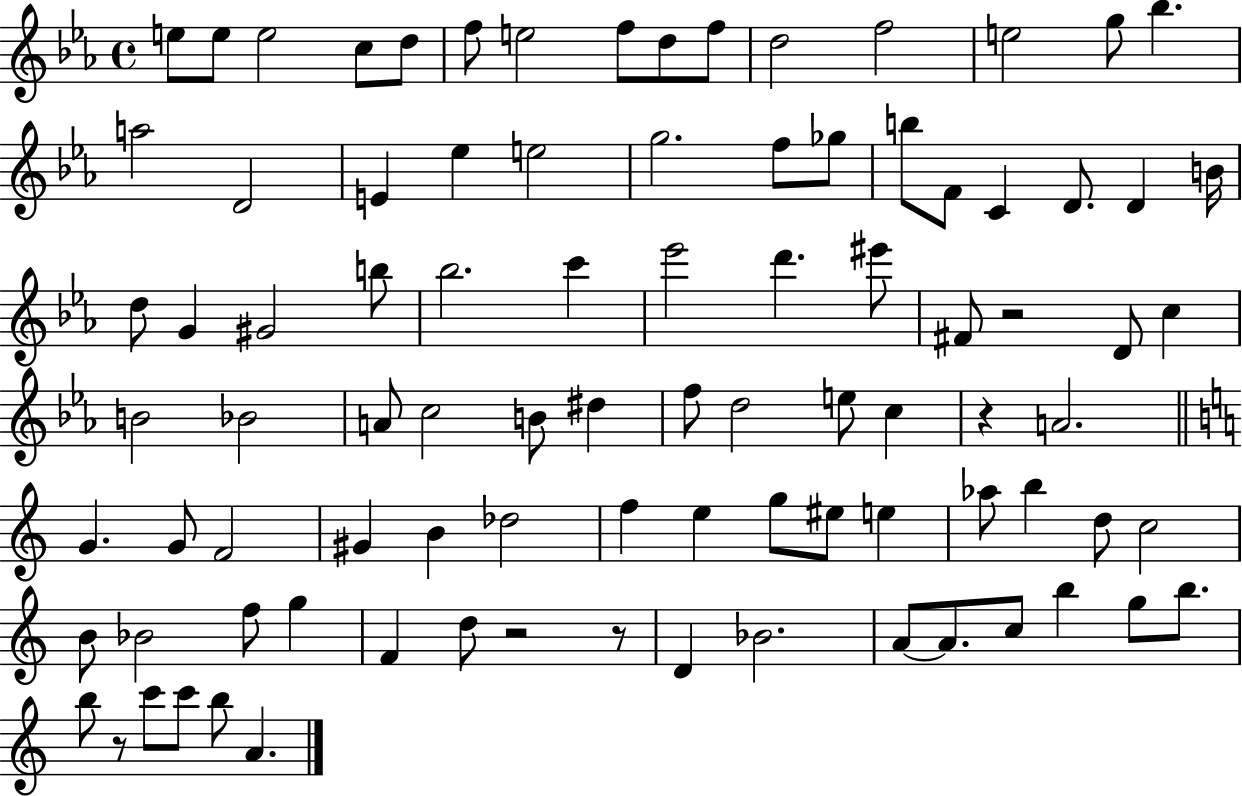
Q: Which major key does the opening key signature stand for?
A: Eb major